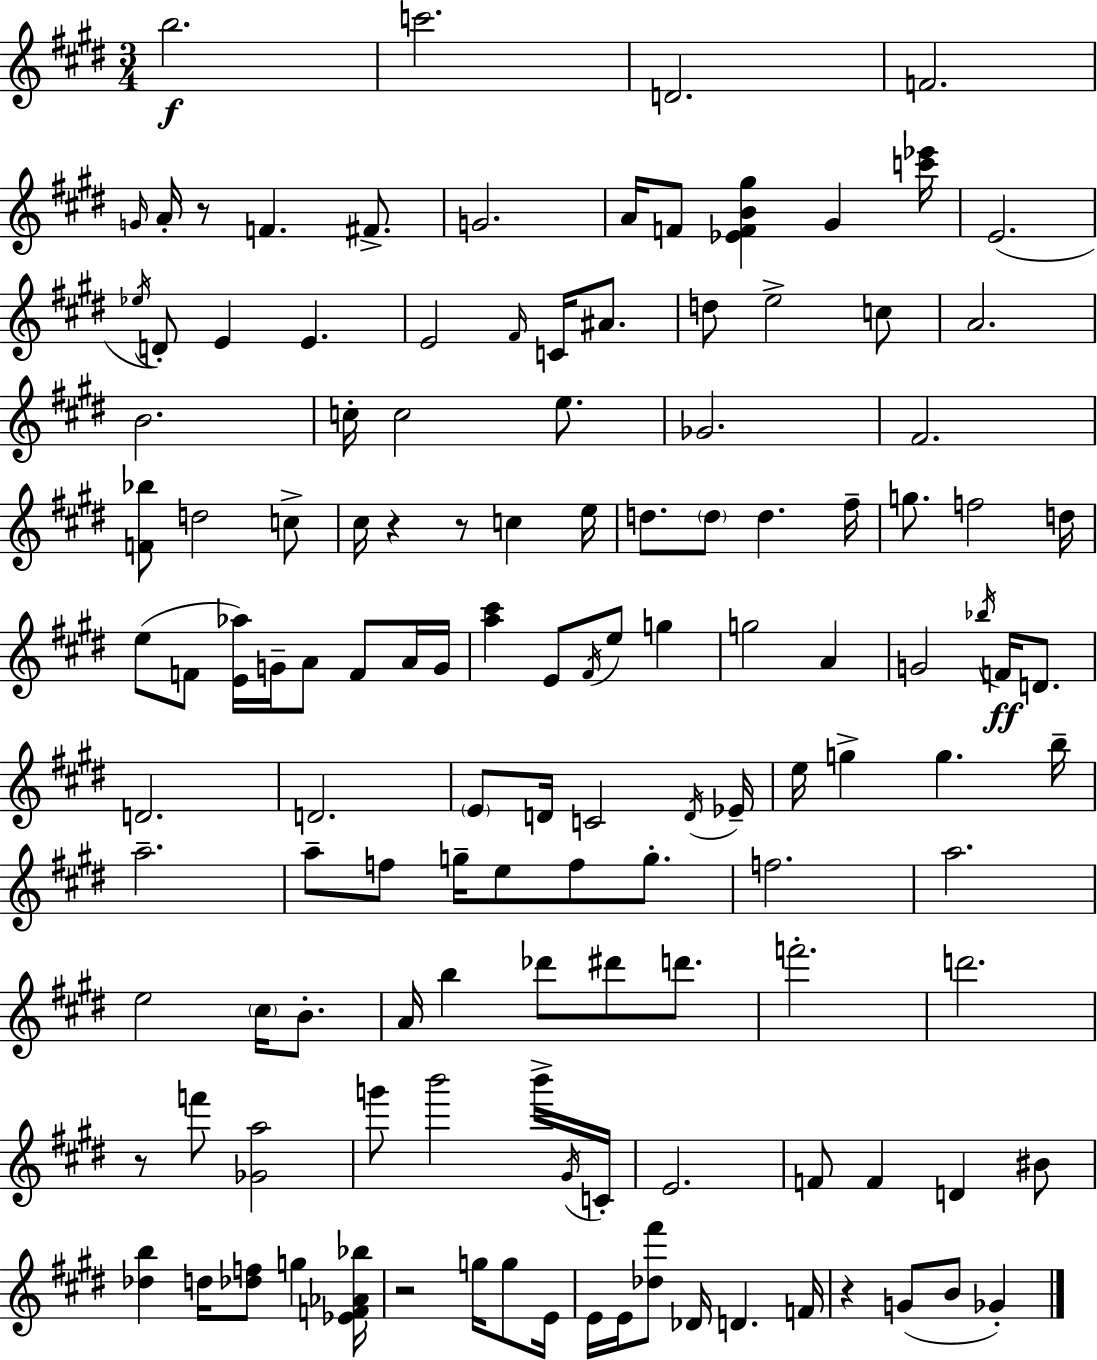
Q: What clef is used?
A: treble